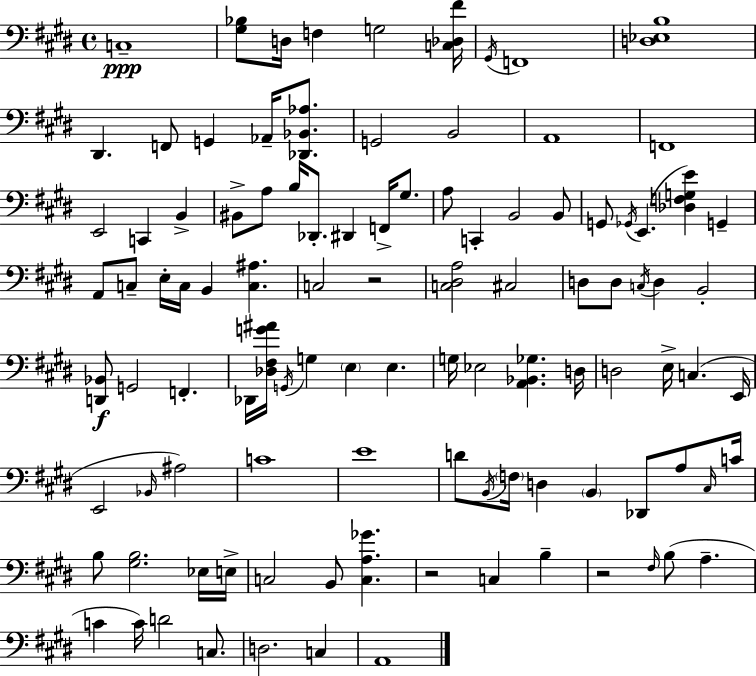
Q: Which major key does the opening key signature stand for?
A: E major